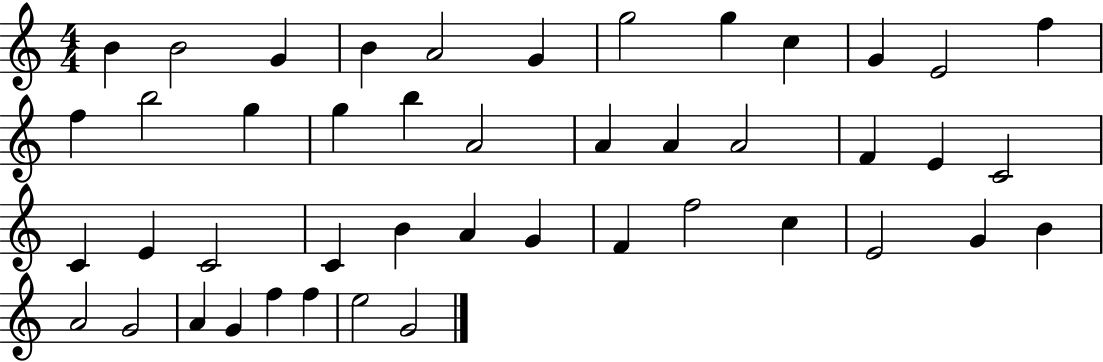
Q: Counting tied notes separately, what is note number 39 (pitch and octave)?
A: G4